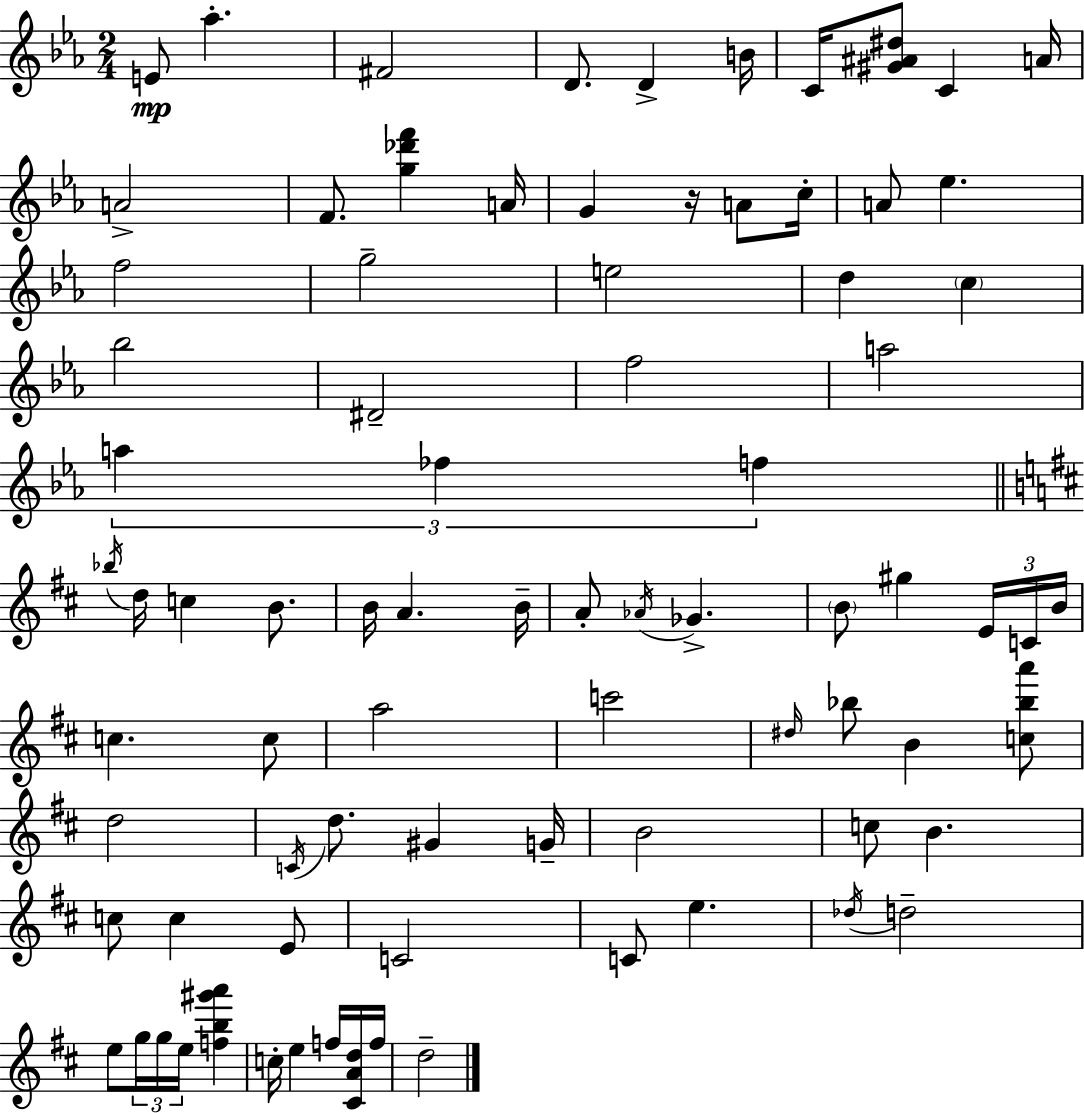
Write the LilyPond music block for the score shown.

{
  \clef treble
  \numericTimeSignature
  \time 2/4
  \key c \minor
  e'8\mp aes''4.-. | fis'2 | d'8. d'4-> b'16 | c'16 <gis' ais' dis''>8 c'4 a'16 | \break a'2-> | f'8. <g'' des''' f'''>4 a'16 | g'4 r16 a'8 c''16-. | a'8 ees''4. | \break f''2 | g''2-- | e''2 | d''4 \parenthesize c''4 | \break bes''2 | dis'2-- | f''2 | a''2 | \break \tuplet 3/2 { a''4 fes''4 f''4 } | \bar "||" \break \key d \major \acciaccatura { bes''16 } d''16 c''4 b'8. | b'16 a'4. b'16-- | a'8-. \acciaccatura { aes'16 } ges'4.-> | \parenthesize b'8 gis''4 \tuplet 3/2 { e'16 c'16 b'16 } | \break c''4. c''8 | a''2 | c'''2 | \grace { dis''16 } bes''8 b'4 <c'' bes'' a'''>8 | \break d''2 | \acciaccatura { c'16 } d''8. gis'4 g'16-- | b'2 | c''8 b'4. | \break c''8 c''4 e'8 | c'2 | c'8 e''4. | \acciaccatura { des''16 } d''2-- | \break e''8 \tuplet 3/2 { g''16 g''16 e''16 } <f'' b'' gis''' a'''>4 | c''16-. e''4 f''16 <cis' a' d''>16 f''16 | d''2-- | \bar "|."
}